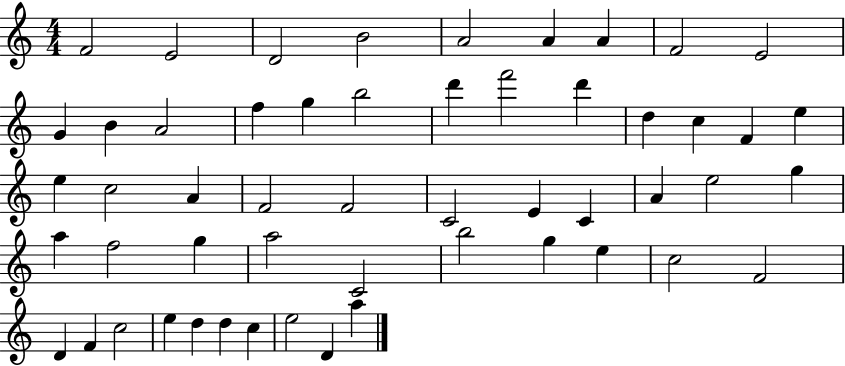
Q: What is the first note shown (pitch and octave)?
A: F4